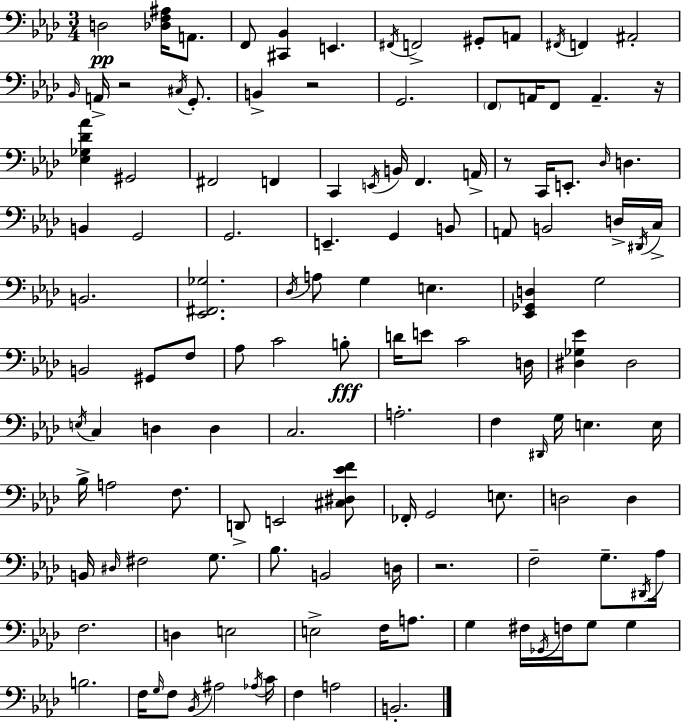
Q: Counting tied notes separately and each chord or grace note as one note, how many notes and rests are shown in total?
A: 128